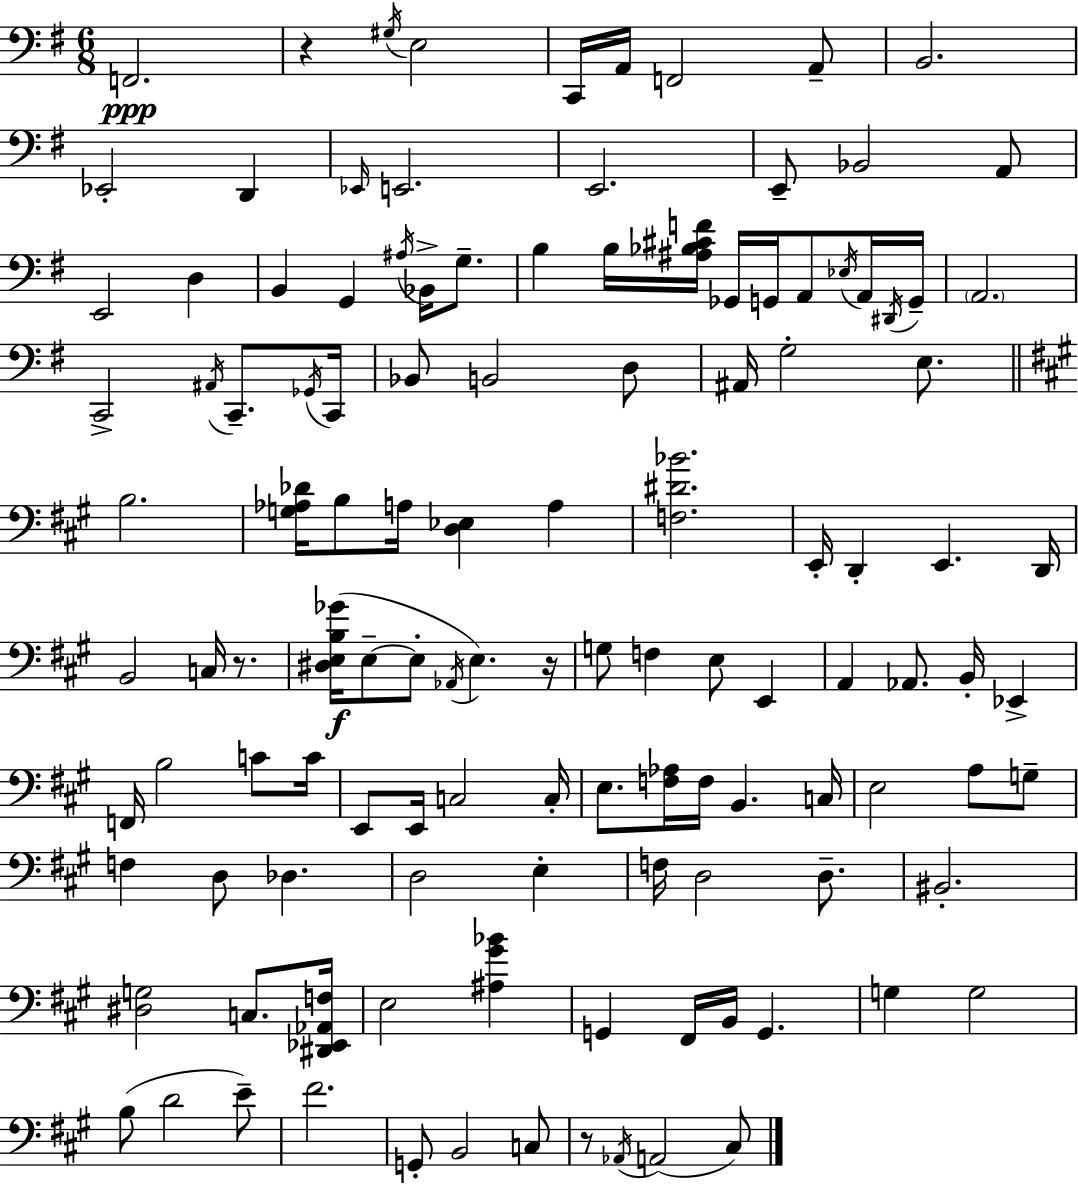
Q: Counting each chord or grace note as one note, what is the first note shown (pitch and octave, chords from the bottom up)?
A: F2